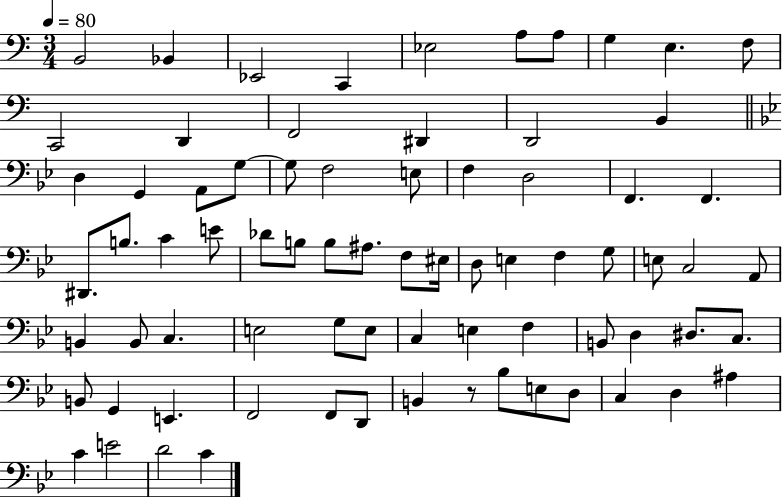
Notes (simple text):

B2/h Bb2/q Eb2/h C2/q Eb3/h A3/e A3/e G3/q E3/q. F3/e C2/h D2/q F2/h D#2/q D2/h B2/q D3/q G2/q A2/e G3/e G3/e F3/h E3/e F3/q D3/h F2/q. F2/q. D#2/e. B3/e. C4/q E4/e Db4/e B3/e B3/e A#3/e. F3/e E#3/s D3/e E3/q F3/q G3/e E3/e C3/h A2/e B2/q B2/e C3/q. E3/h G3/e E3/e C3/q E3/q F3/q B2/e D3/q D#3/e. C3/e. B2/e G2/q E2/q. F2/h F2/e D2/e B2/q R/e Bb3/e E3/e D3/e C3/q D3/q A#3/q C4/q E4/h D4/h C4/q